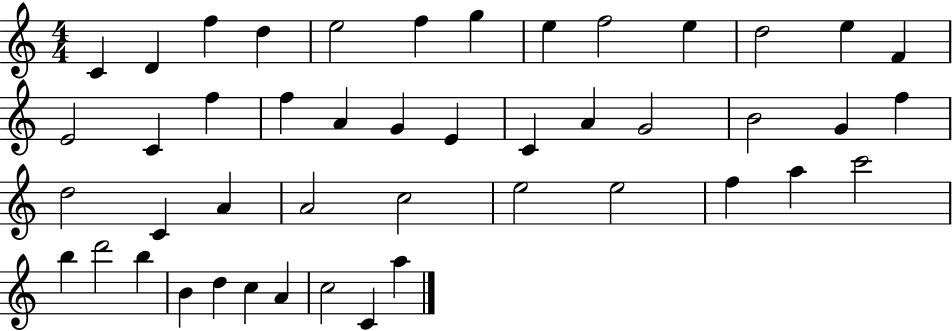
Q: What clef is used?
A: treble